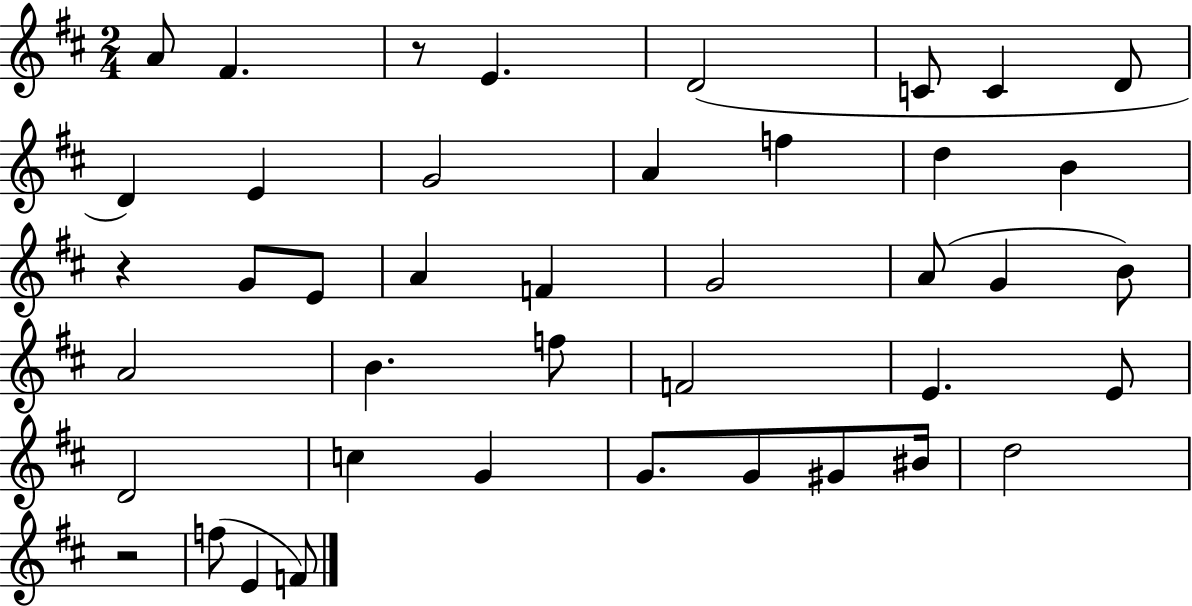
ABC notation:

X:1
T:
M:2/4
L:1/8
K:D
A F3 | z E3 | (D4 | =C =C2 D |
D2) E2 | G4 | A2 =f2 | d2 B2 |
z2 G E | A2 =F2 | G4 | (A G2 B) |
A4 | B3 =f | =F4 | E3 E |
D4 | =c2 G2 | G3/2 G ^G ^B/2 | d4 |
z4 | (=f E2 =F) |]